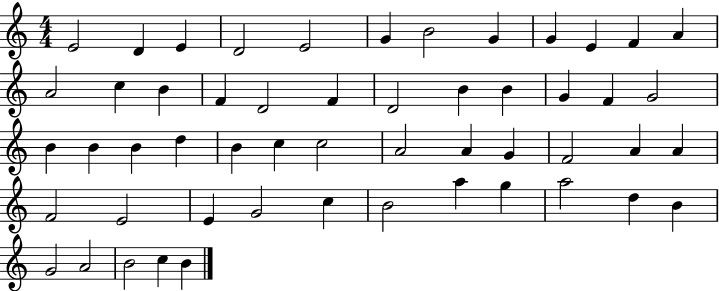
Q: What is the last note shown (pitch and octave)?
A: B4